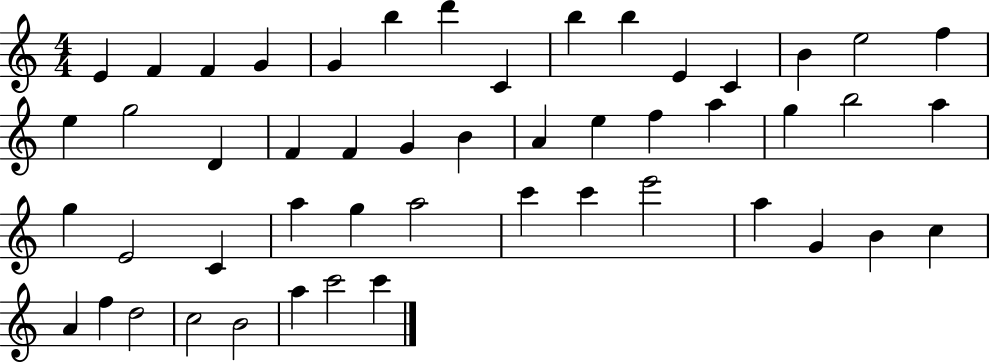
{
  \clef treble
  \numericTimeSignature
  \time 4/4
  \key c \major
  e'4 f'4 f'4 g'4 | g'4 b''4 d'''4 c'4 | b''4 b''4 e'4 c'4 | b'4 e''2 f''4 | \break e''4 g''2 d'4 | f'4 f'4 g'4 b'4 | a'4 e''4 f''4 a''4 | g''4 b''2 a''4 | \break g''4 e'2 c'4 | a''4 g''4 a''2 | c'''4 c'''4 e'''2 | a''4 g'4 b'4 c''4 | \break a'4 f''4 d''2 | c''2 b'2 | a''4 c'''2 c'''4 | \bar "|."
}